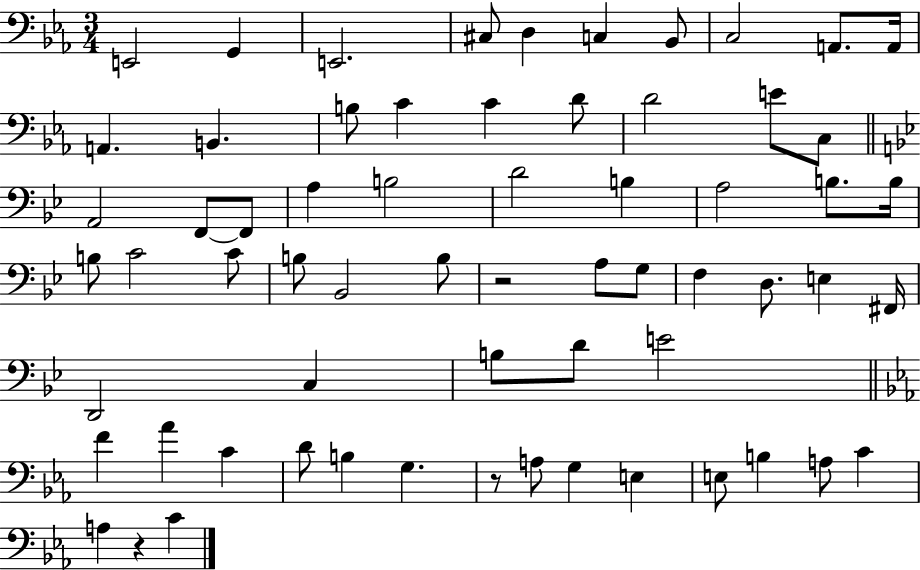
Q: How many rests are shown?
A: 3